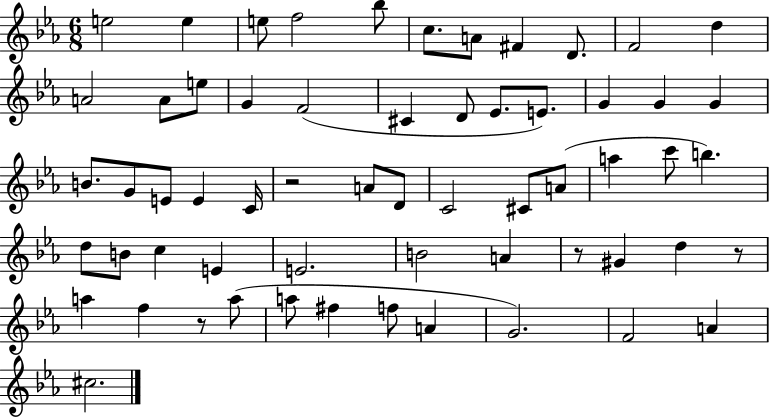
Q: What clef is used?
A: treble